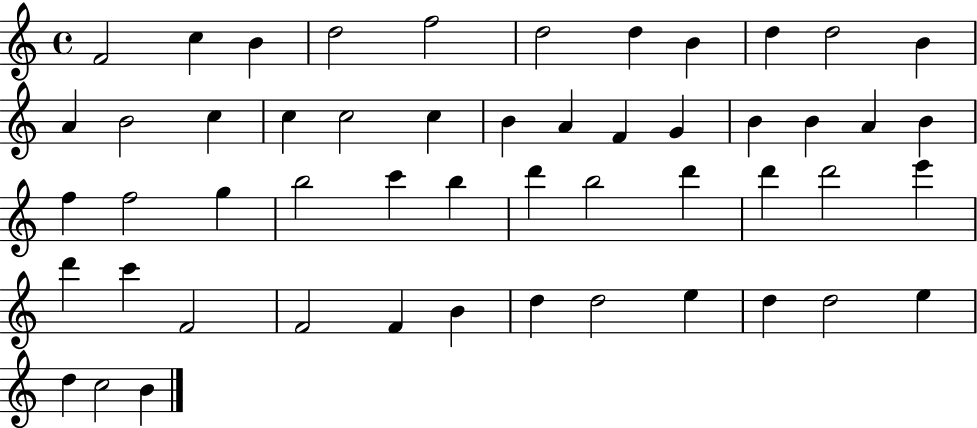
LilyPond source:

{
  \clef treble
  \time 4/4
  \defaultTimeSignature
  \key c \major
  f'2 c''4 b'4 | d''2 f''2 | d''2 d''4 b'4 | d''4 d''2 b'4 | \break a'4 b'2 c''4 | c''4 c''2 c''4 | b'4 a'4 f'4 g'4 | b'4 b'4 a'4 b'4 | \break f''4 f''2 g''4 | b''2 c'''4 b''4 | d'''4 b''2 d'''4 | d'''4 d'''2 e'''4 | \break d'''4 c'''4 f'2 | f'2 f'4 b'4 | d''4 d''2 e''4 | d''4 d''2 e''4 | \break d''4 c''2 b'4 | \bar "|."
}